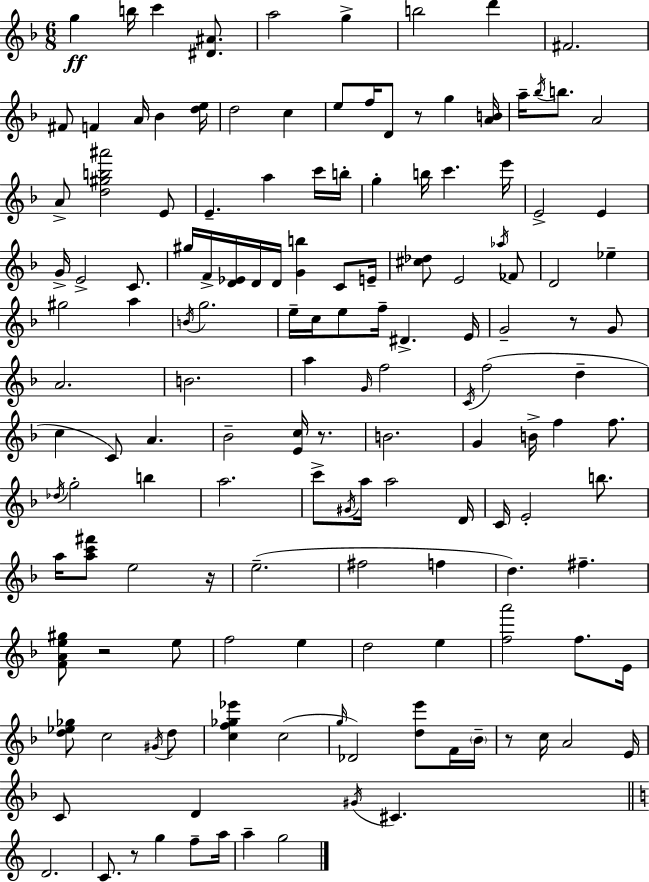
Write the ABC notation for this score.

X:1
T:
M:6/8
L:1/8
K:F
!ff!g2 =b/2 c'2 [^D^A]3/2 | a4 !accent!g2 | =b4 d'2 | ^F6 |
^F =F2 A/2 B2 [de]/2 | d4 c2 | e f/2 D z g2 [A=B]/2 | !tenuto!a/2 {/b/2} =b3/2 A4 |
!accent!A [d^g=b^a']4 E | !tenuto!E3 a2 c'/2 .=b/2 | .g2 =b/2 c'3 e'/2 | !accent!E4 E2 |
!accent!G/2 !accent!E4 C3/2 | ^g/2 !accent!F/2 [D_E]/2 D/2 D/2 [=G=b]2 C !tenuto!=E/2 | [^c_d] E4 {/_a/2} _F | D4 !tenuto!_e2 |
^g4 a2 | {/=B/2} g6 | !tenuto!e/2 c/2 e !tenuto!f/2 !accent!^D3 E/2 | !tenuto!G4 z G |
A6 | =B6 | a2 {G/2} f4 | {/C/2} (f4 !tenuto!d2 |
c2 C) A3 | !tenuto!B4 [Ec]/2 z3/2 | =B6 | G2 !accent!=B/2 f2 f3/2 |
{/_d/2} .g4 =b2 | a6 | !accent!c' {/^G/2} a/2 a4 D/2 | C/2 .E4 =b3/2 |
a/2 [ac'^f'] e4 z/2 | (!tenuto!e6 | ^f4 =f2 | d3) !tenuto!^f3 |
[FAe^g] z4 e | f4 e2 | d4 e2 | [fa']4 f3/2 E/2 |
[d_e_g] c4 {/^G/2} d | [cf_g_e']2 (c4 | {g/2} _D4) [=de'] F/2 !tenuto!B/2 | z c/2 A4 E/2 |
C D2 {/^G/2} ^C3 ||
K:Am
D6 | C3/2 z g2 !tenuto!f a/2 | !tenuto!a2 g4 |]